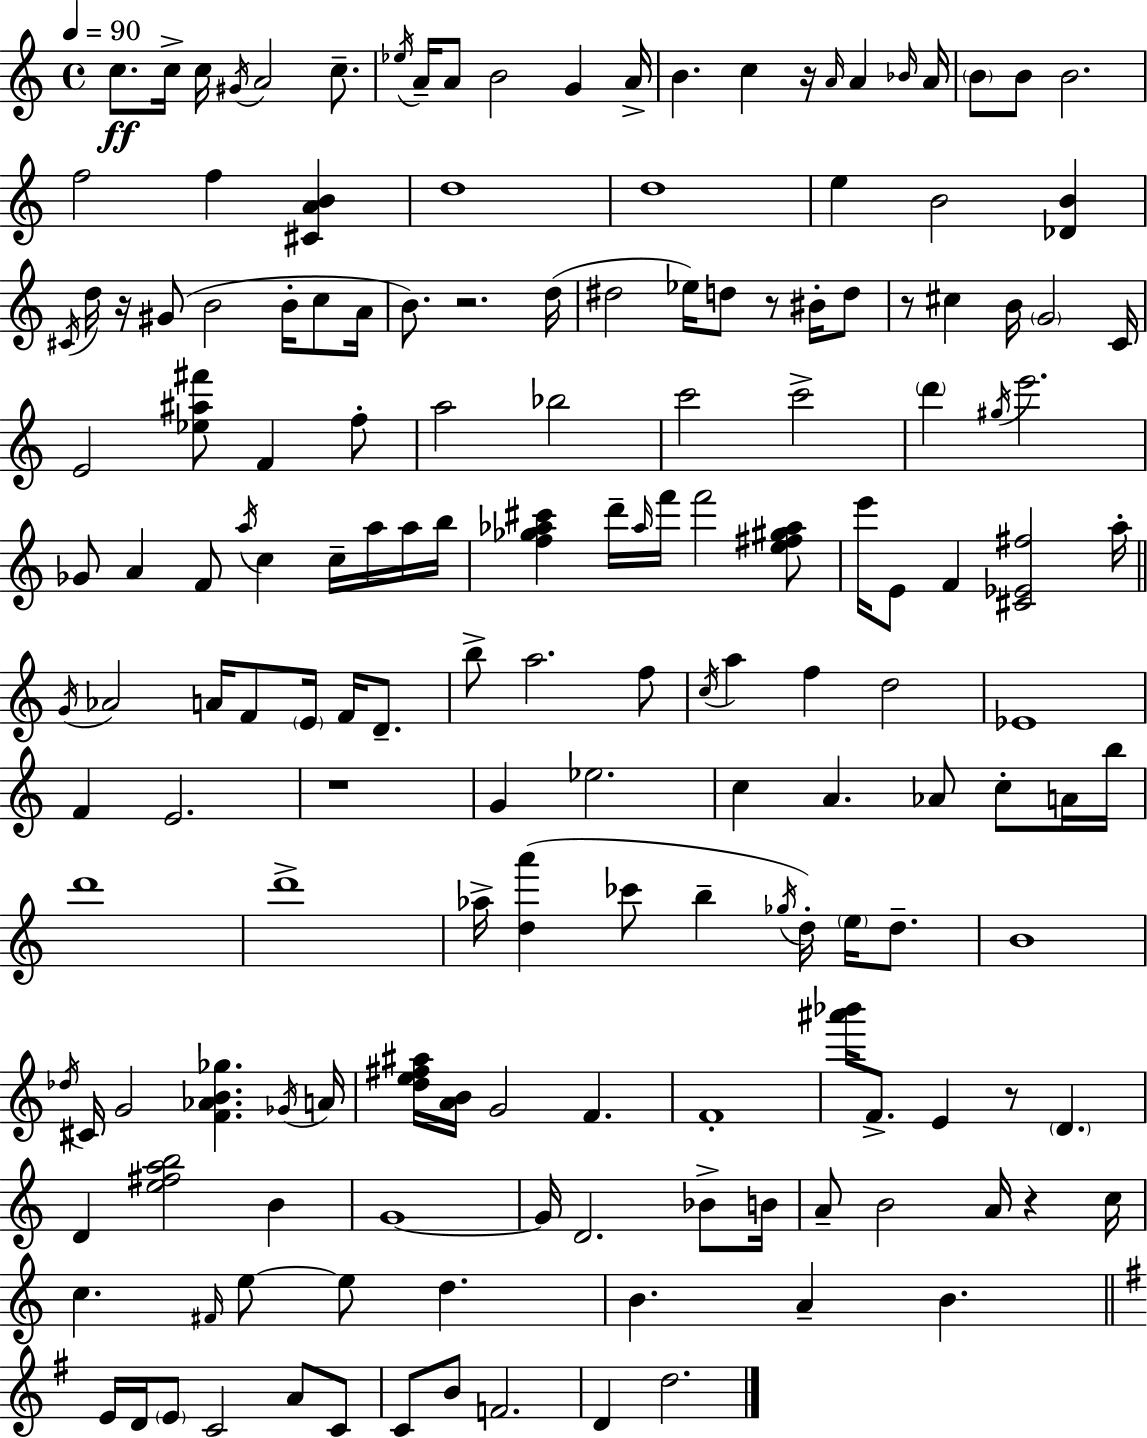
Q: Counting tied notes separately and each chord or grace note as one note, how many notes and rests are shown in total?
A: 168